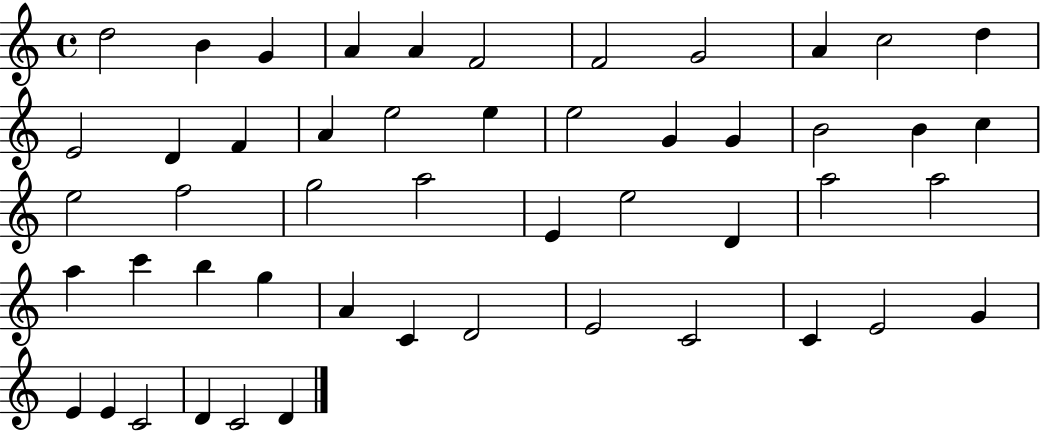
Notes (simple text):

D5/h B4/q G4/q A4/q A4/q F4/h F4/h G4/h A4/q C5/h D5/q E4/h D4/q F4/q A4/q E5/h E5/q E5/h G4/q G4/q B4/h B4/q C5/q E5/h F5/h G5/h A5/h E4/q E5/h D4/q A5/h A5/h A5/q C6/q B5/q G5/q A4/q C4/q D4/h E4/h C4/h C4/q E4/h G4/q E4/q E4/q C4/h D4/q C4/h D4/q